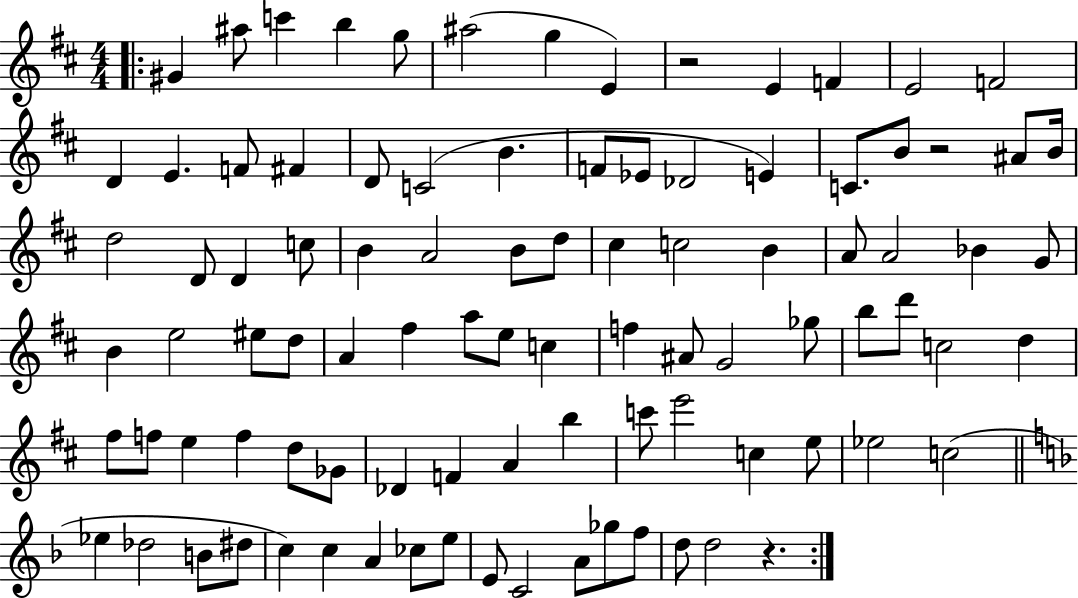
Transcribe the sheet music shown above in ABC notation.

X:1
T:
M:4/4
L:1/8
K:D
|: ^G2 ^a =c'2 b2 =g | (^a4 g2 E2) | z4 E2 =F2 | E4 =F4 |
D2 E3 =F ^F2 | D (=C4 B3 | =F _E _D4 =E2) | =C3/2 B z4 ^A B/2 |
d4 D D2 =c | B2 A4 B d | c2 =c4 B2 | A A4 _B2 G |
B2 e4 ^e d | A2 f2 a e =c2 | =f2 ^A G4 _g | b d' =c4 d2 |
f =f e2 =f2 d _G | _D2 =F2 A2 b2 | =c' e'4 =c2 e | _e4 (=c4 ||
K:Dm
_e2 _d4 =B ^d | c2) c2 A2 _c e | E C4 A _g f | d d4 z3 :|